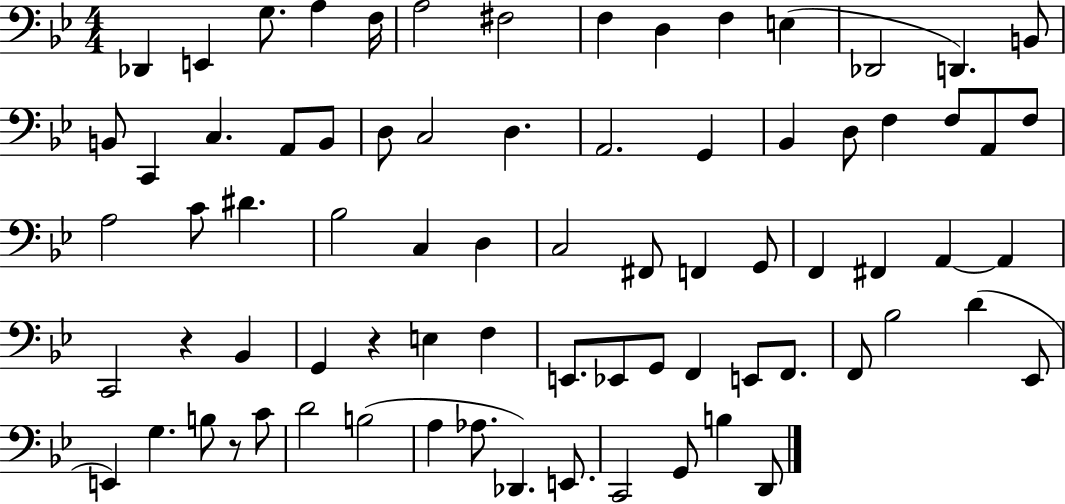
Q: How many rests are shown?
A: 3